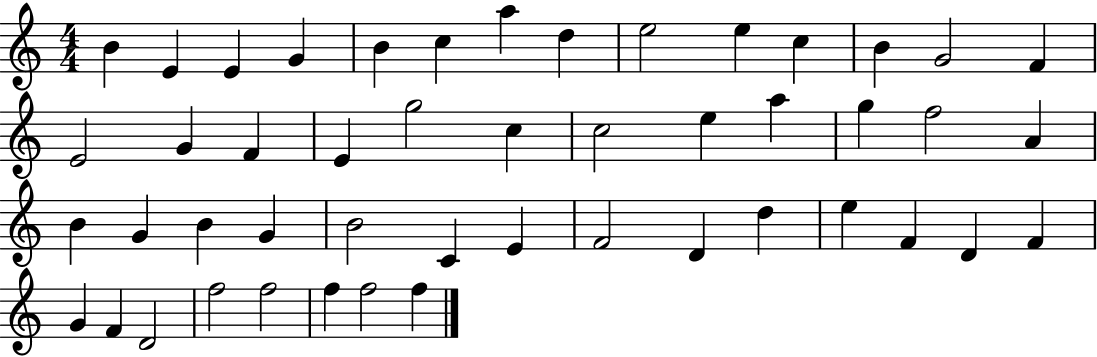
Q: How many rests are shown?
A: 0